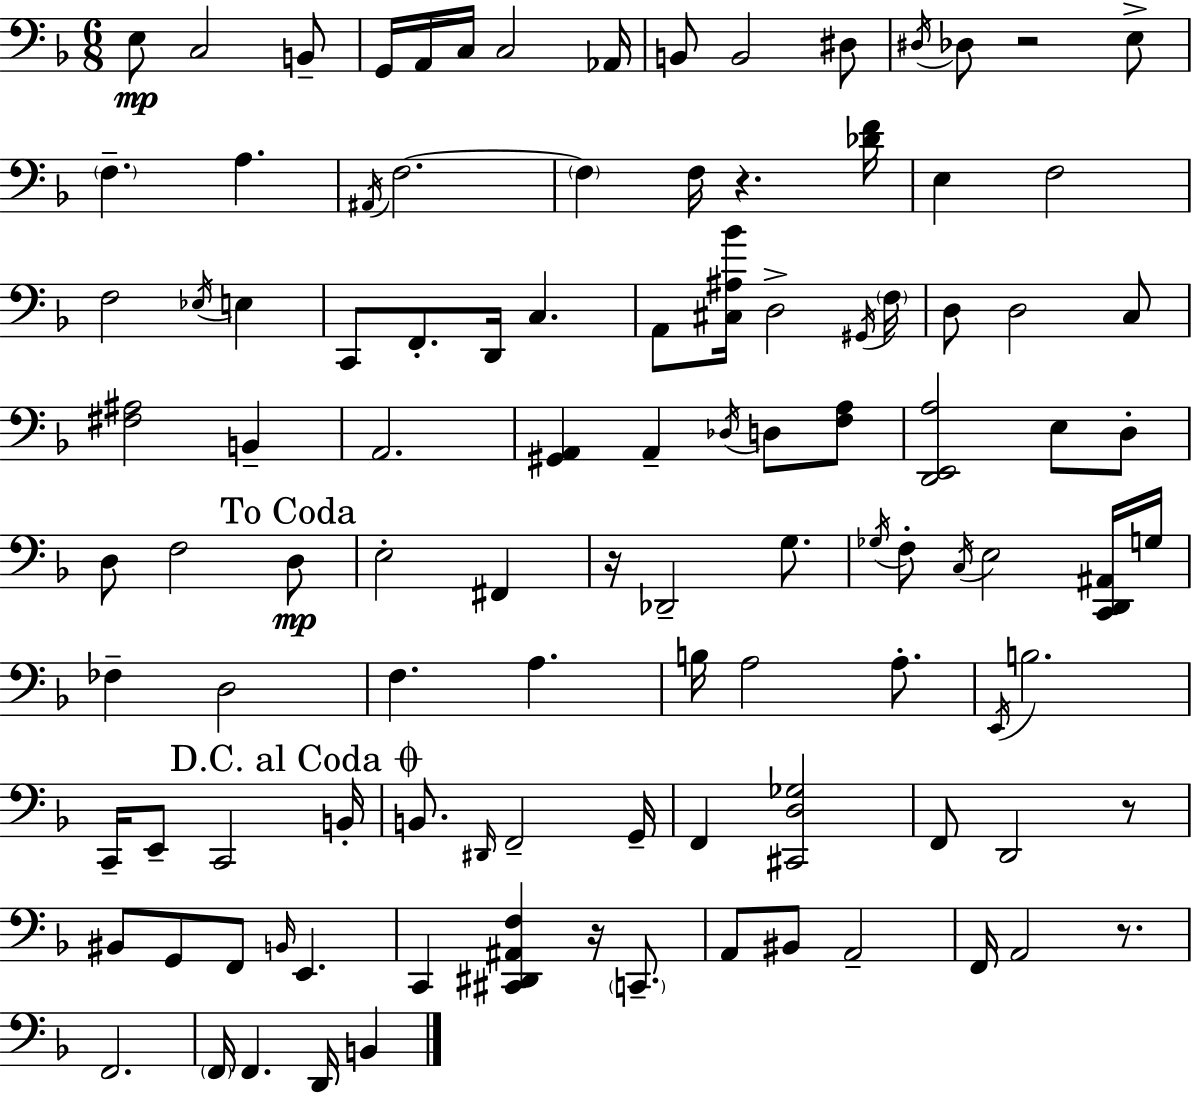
X:1
T:
M:6/8
L:1/8
K:Dm clef=bass
!mp!E, C,4 !tenuto!=B,, | G,,/2 A,,/2 C,/2 C,4 _A,,/2 | =B,, =B,,4 ^D, | {/^D,/2} _D, z4 !accent!E, |
!tenuto!F,3 A,3 | {/^A,,/2} F,6- | F,2 F,/2 z3 [_DF]/2 | E,2 F,4 |
F,4 {/_E,/2} =E,2 | C,, .F,,3/2 D,,/2 C,3 | A,, [^C,^A,B]/2 !accent!D,4 {/^G,,/2} F,/2 | D, D,4 C, |
[^F,^A,]4 !tenuto!=B,,2 | A,,6 | [^G,,A,,]2 !tenuto!A,,2 {/_D,/2} =D, [F,A,] | [D,,E,,A,]4 E, .D, |
D, F,4 !mp!D, "^To Coda"| .E,4 ^F,,2 | z/2 !tenuto!_D,,4 G,3/2 | {/_G,/2} .F, {/C,/2} E,4 [C,,D,,^A,,]/2 =G,/2 |
!tenuto!_F,2 D,4 | F,3 A,3 | =B,/2 A,4 .A,3/2 | {/E,,/2} =B,6 |
!tenuto!C,,/2 !tenuto!E,, C,,4 .=B,,/2 "^D.C. al Coda"| !coda!=B,,3/2 {^D,,/2} !tenuto!F,,4 !tenuto!G,,/2 | F,,2 [^C,,D,_G,]4 | F,, D,,4 z |
^B,, G,, F,, {=B,,/2} E,,3 | C,,2 [^C,,^D,,^A,,F,]2 z/2 !tenuto!=C,,3/2 | A,, ^B,, !tenuto!A,,4 | F,,/2 A,,4 z3/2 |
F,,6 | F,,/2 F,,3 D,,/2 =B,,2 |]